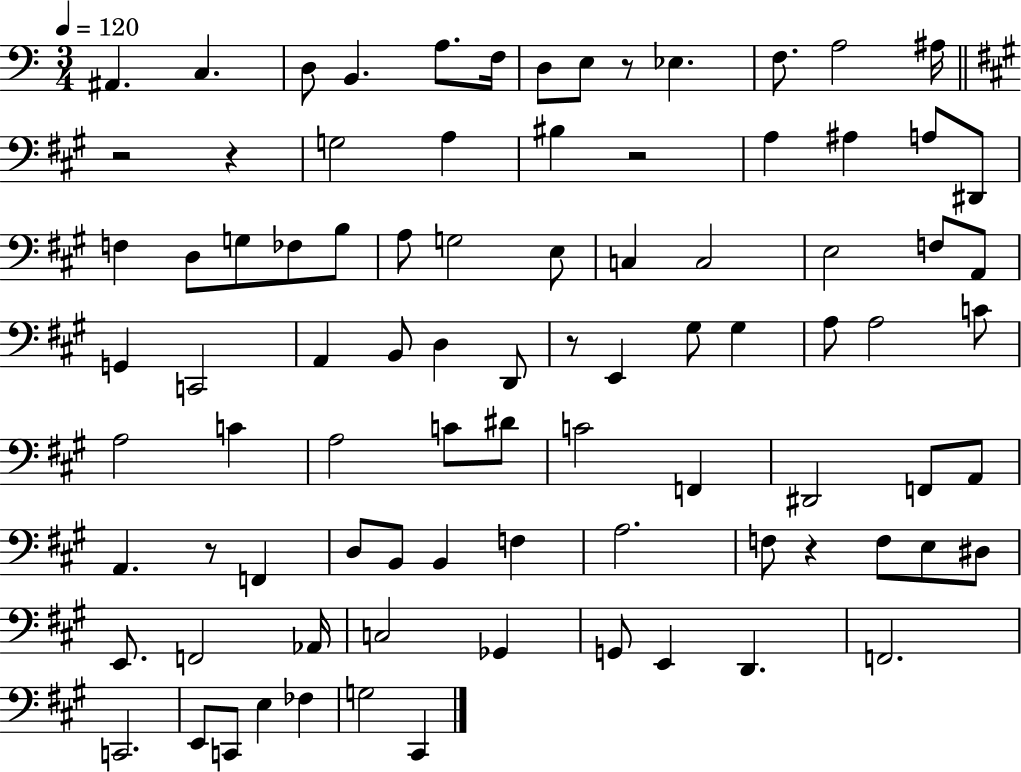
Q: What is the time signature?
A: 3/4